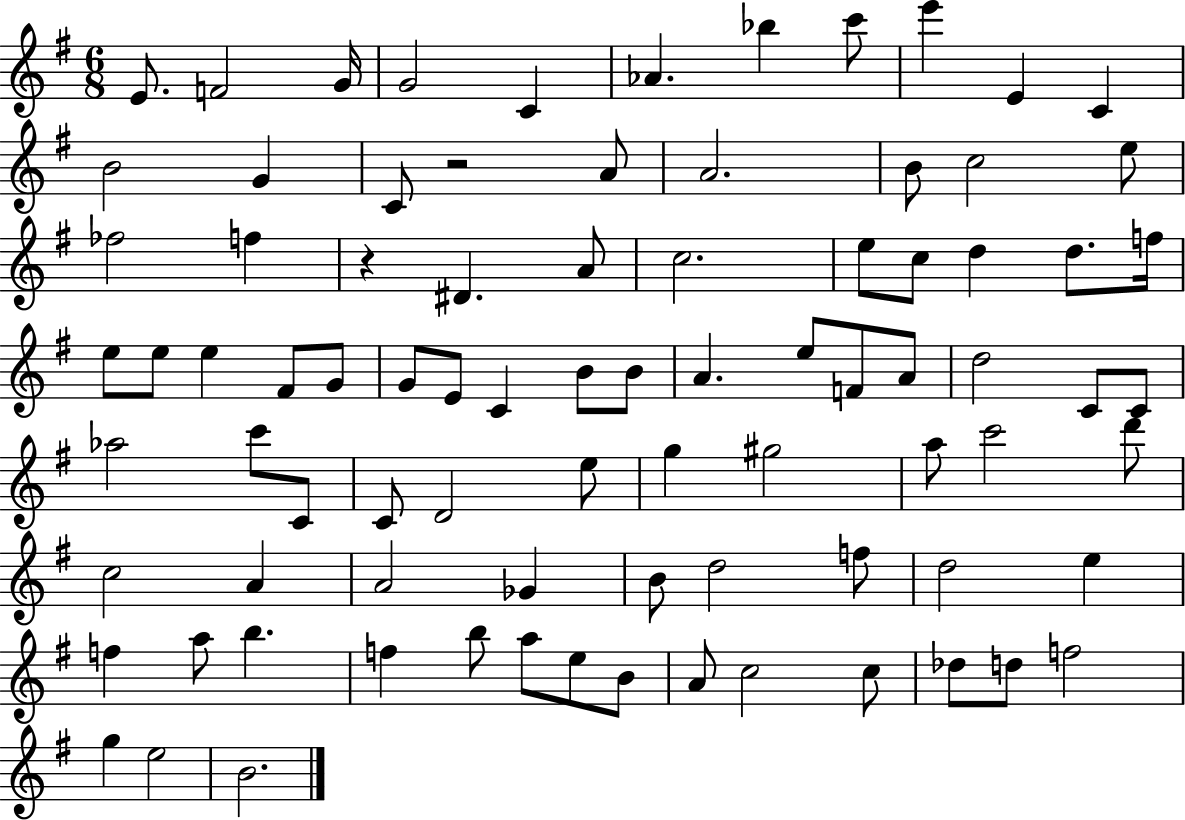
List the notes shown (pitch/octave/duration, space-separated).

E4/e. F4/h G4/s G4/h C4/q Ab4/q. Bb5/q C6/e E6/q E4/q C4/q B4/h G4/q C4/e R/h A4/e A4/h. B4/e C5/h E5/e Fb5/h F5/q R/q D#4/q. A4/e C5/h. E5/e C5/e D5/q D5/e. F5/s E5/e E5/e E5/q F#4/e G4/e G4/e E4/e C4/q B4/e B4/e A4/q. E5/e F4/e A4/e D5/h C4/e C4/e Ab5/h C6/e C4/e C4/e D4/h E5/e G5/q G#5/h A5/e C6/h D6/e C5/h A4/q A4/h Gb4/q B4/e D5/h F5/e D5/h E5/q F5/q A5/e B5/q. F5/q B5/e A5/e E5/e B4/e A4/e C5/h C5/e Db5/e D5/e F5/h G5/q E5/h B4/h.